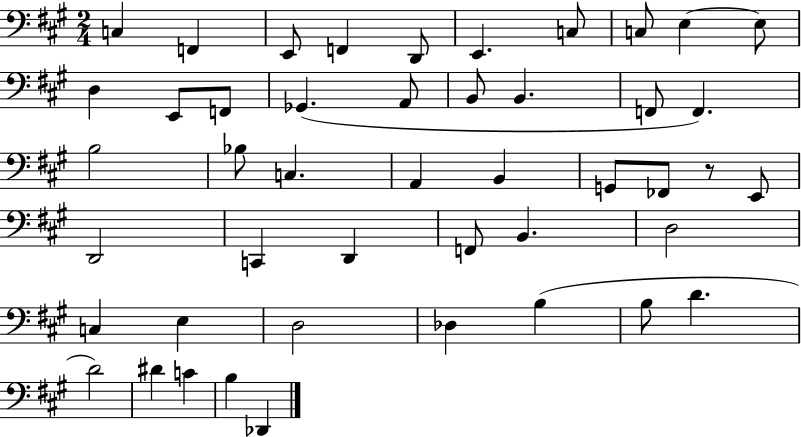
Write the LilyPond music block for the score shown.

{
  \clef bass
  \numericTimeSignature
  \time 2/4
  \key a \major
  c4 f,4 | e,8 f,4 d,8 | e,4. c8 | c8 e4~ e8 | \break d4 e,8 f,8 | ges,4.( a,8 | b,8 b,4. | f,8 f,4.) | \break b2 | bes8 c4. | a,4 b,4 | g,8 fes,8 r8 e,8 | \break d,2 | c,4 d,4 | f,8 b,4. | d2 | \break c4 e4 | d2 | des4 b4( | b8 d'4. | \break d'2) | dis'4 c'4 | b4 des,4 | \bar "|."
}